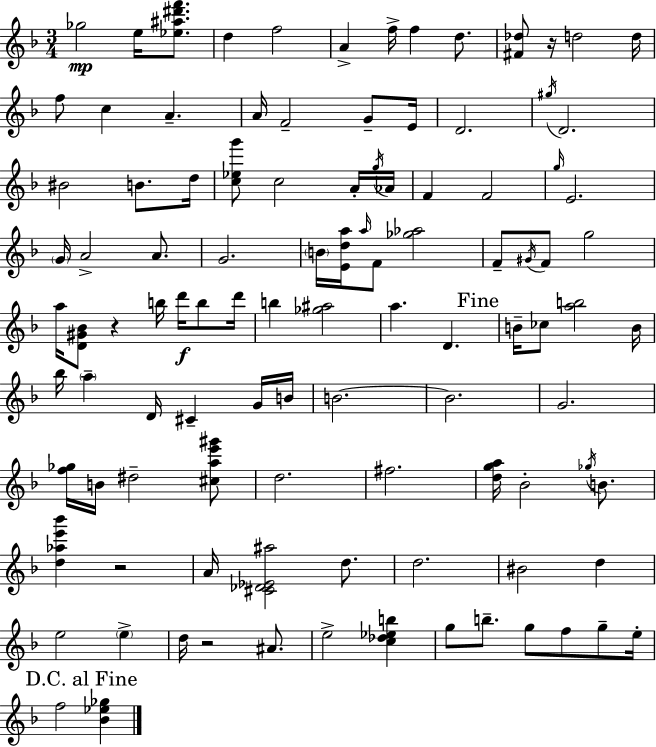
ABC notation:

X:1
T:
M:3/4
L:1/8
K:Dm
!mp!_g4 e/2 [_e^a^d'f']3/2 | d2 f4 | !accent!A2 !accent!f/2 f2 d3/2 | [^F_d] z/2 =d4 =d/2 |
f c2 !tenuto!A3 | A/2 !tenuto!F4 !tenuto!G E/2 | D6 | {/^g/2} D6 |
^B4 =B3/2 d/2 | [c_eg'] c4 .A/2 {/g/2} _A/2 | F2 F4 | {g/2} E6 |
G/2 !accent!A4 A3/2 | G6 | =B/2 [Eda]/2 {a/2} F [_g_a]4 | !tenuto!F {/^G/2} F =g4 |
a/2 [D^GB] z2 =b/2 !f!d'/2 =b d'/2 | =b2 [_g^a]4 | a3 D3 "^Fine"| !tenuto!=B/2 _c [a=b]4 =B/2 |
b/2 !tenuto!a2 D/2 !tenuto!^C2 G/2 =B/2 | =B6- | =B6 | G6 |
[f_g]/2 =B/2 !tenuto!^d4 [^cae'^g'] | d6 | ^f6 | [dga]/2 .B4 {/_g/2} =B3/2 |
[d_ae'b']2 z4 | A/2 [^C_D_E^a]4 =d3/2 | d6 | ^B4 d2 |
e4 !accent!e2 | d/2 z4 ^A3/2 | !accent!e4 [c_d_e=b]2 | g !tenuto!=b3/2 g f !tenuto!g .e/2 |
f4 [B_e_g]2 "^D.C. al Fine"|]